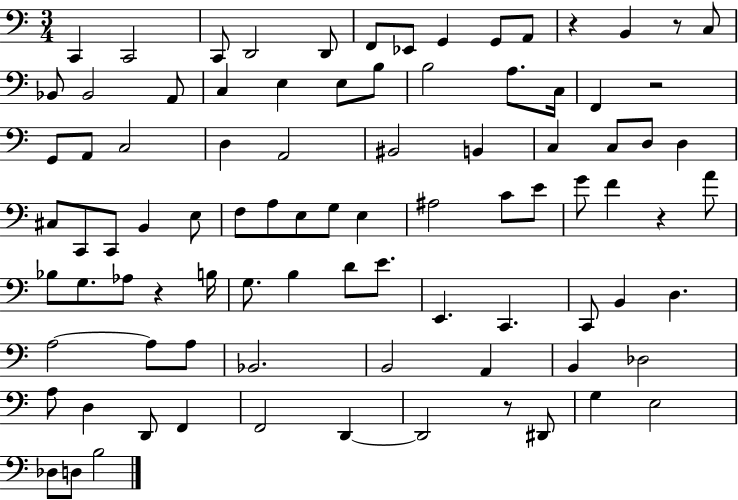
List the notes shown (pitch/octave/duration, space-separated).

C2/q C2/h C2/e D2/h D2/e F2/e Eb2/e G2/q G2/e A2/e R/q B2/q R/e C3/e Bb2/e Bb2/h A2/e C3/q E3/q E3/e B3/e B3/h A3/e. C3/s F2/q R/h G2/e A2/e C3/h D3/q A2/h B#2/h B2/q C3/q C3/e D3/e D3/q C#3/e C2/e C2/e B2/q E3/e F3/e A3/e E3/e G3/e E3/q A#3/h C4/e E4/e G4/e F4/q R/q A4/e Bb3/e G3/e. Ab3/e R/q B3/s G3/e. B3/q D4/e E4/e. E2/q. C2/q. C2/e B2/q D3/q. A3/h A3/e A3/e Bb2/h. B2/h A2/q B2/q Db3/h A3/e D3/q D2/e F2/q F2/h D2/q D2/h R/e D#2/e G3/q E3/h Db3/e D3/e B3/h